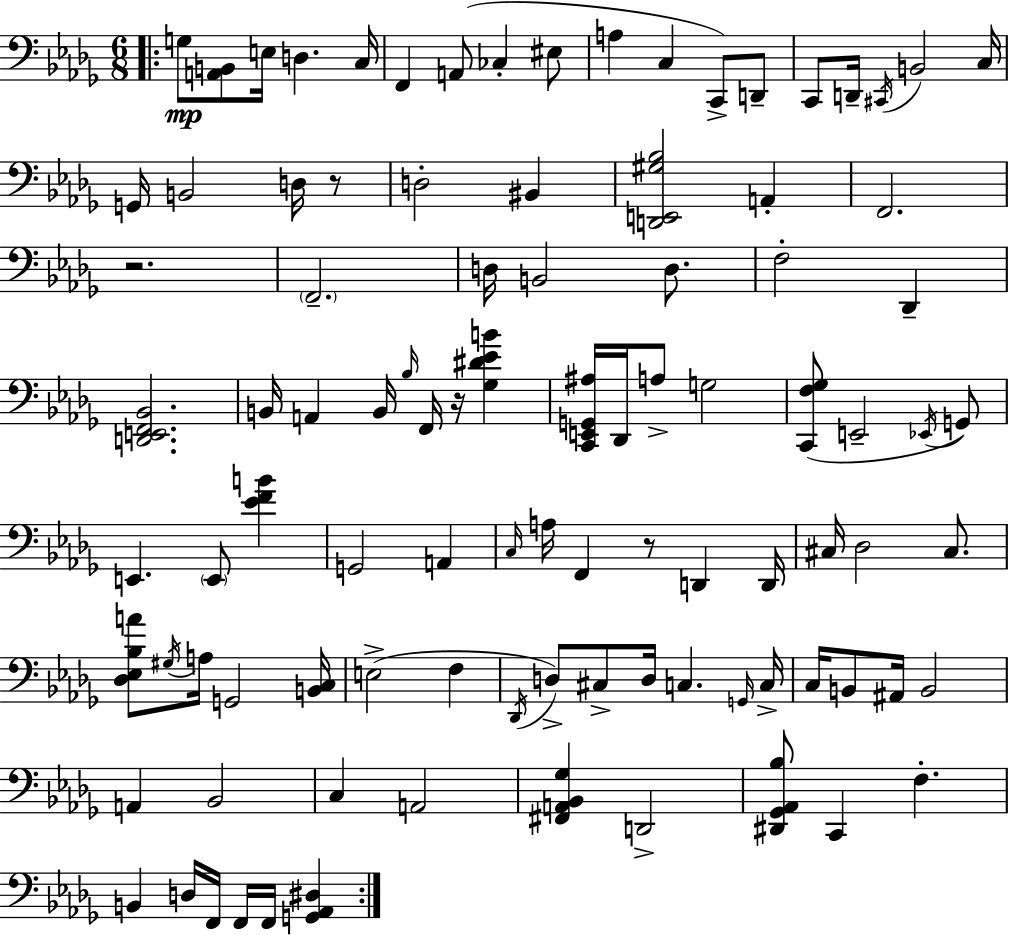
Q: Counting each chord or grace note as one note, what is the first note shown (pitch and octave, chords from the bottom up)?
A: G3